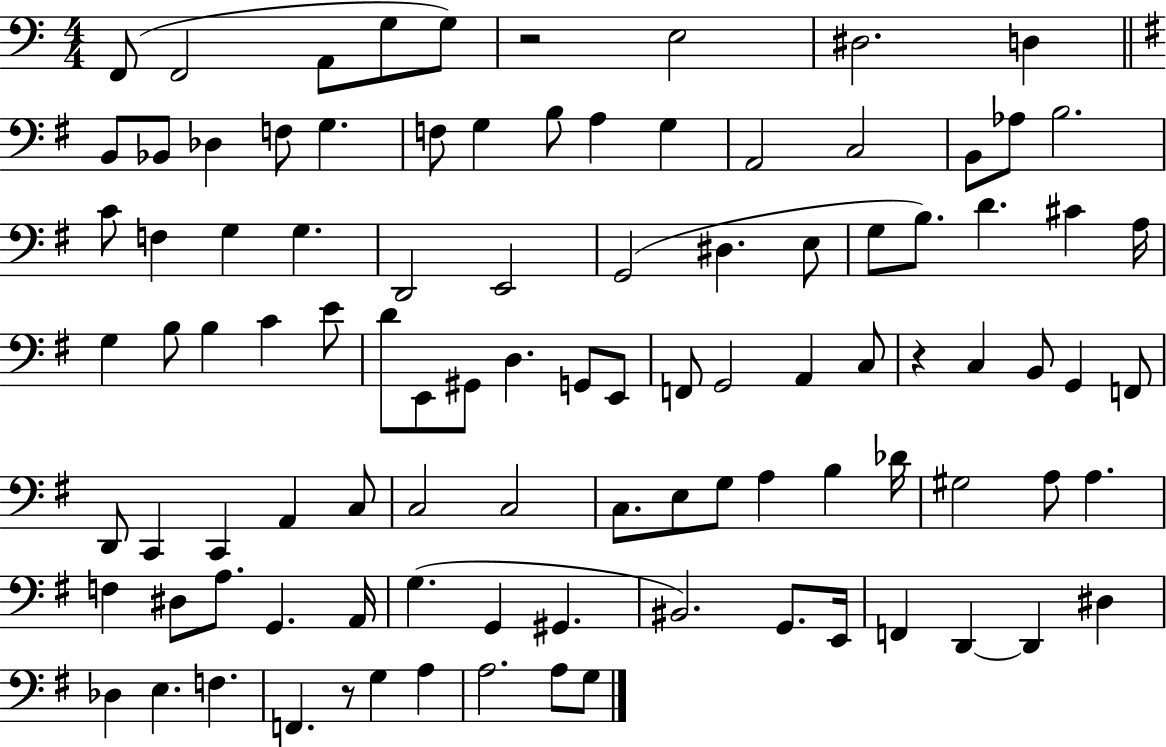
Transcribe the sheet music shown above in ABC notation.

X:1
T:
M:4/4
L:1/8
K:C clef=bass
(F,, F,,4 A,, G, G,) | z4 E,4 | ^D,6 =D,2 ||
K:G clef=bass
B,, _B,, _D,2 =F, G,3 | =F, G,2 B, A,2 G,2 | A,,4 C,4 | B,, _A, B,6 |
C =F,2 G,2 G,3 | D,,4 E,,4 | (G,,4 ^D,3 E, | G, B,3/2) D3 ^C2 A,/2 |
G,2 B, B,2 C2 E | D E,, ^G,, D,3 =G,, E,, | =F,, G,,4 A,,2 C, | z2 C,2 B,, G,,2 =F,, |
D,, C,,2 C,,2 A,,2 C, | C,4 C,4 | C,3/2 E, G, A,2 B,2 _D/2 | ^G,4 A, A,3 |
=F,2 ^D, A,3/2 G,,3 A,,/2 | (G,3 G,,2 ^G,,3 | ^B,,6) G,,3/2 E,,/2 | =F,,2 D,,2- D,,2 ^D,2 |
_D,2 E,3 =F,3 | =F,,3 z G,2 A,2 | A,6 A, G, |]